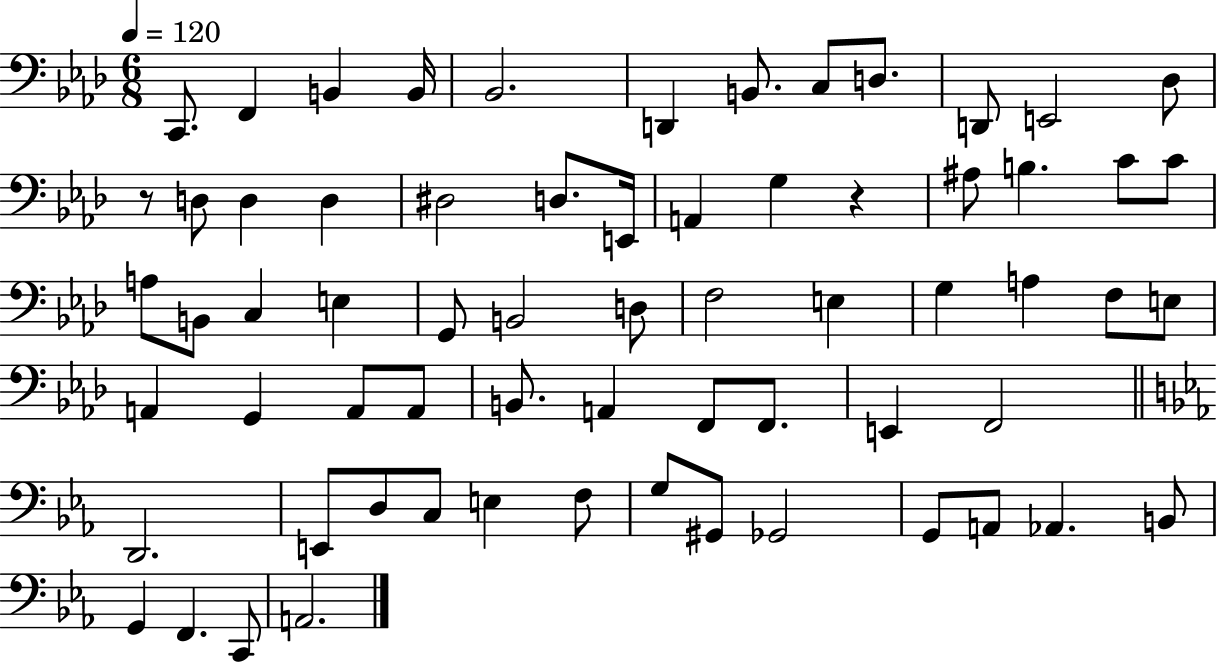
C2/e. F2/q B2/q B2/s Bb2/h. D2/q B2/e. C3/e D3/e. D2/e E2/h Db3/e R/e D3/e D3/q D3/q D#3/h D3/e. E2/s A2/q G3/q R/q A#3/e B3/q. C4/e C4/e A3/e B2/e C3/q E3/q G2/e B2/h D3/e F3/h E3/q G3/q A3/q F3/e E3/e A2/q G2/q A2/e A2/e B2/e. A2/q F2/e F2/e. E2/q F2/h D2/h. E2/e D3/e C3/e E3/q F3/e G3/e G#2/e Gb2/h G2/e A2/e Ab2/q. B2/e G2/q F2/q. C2/e A2/h.